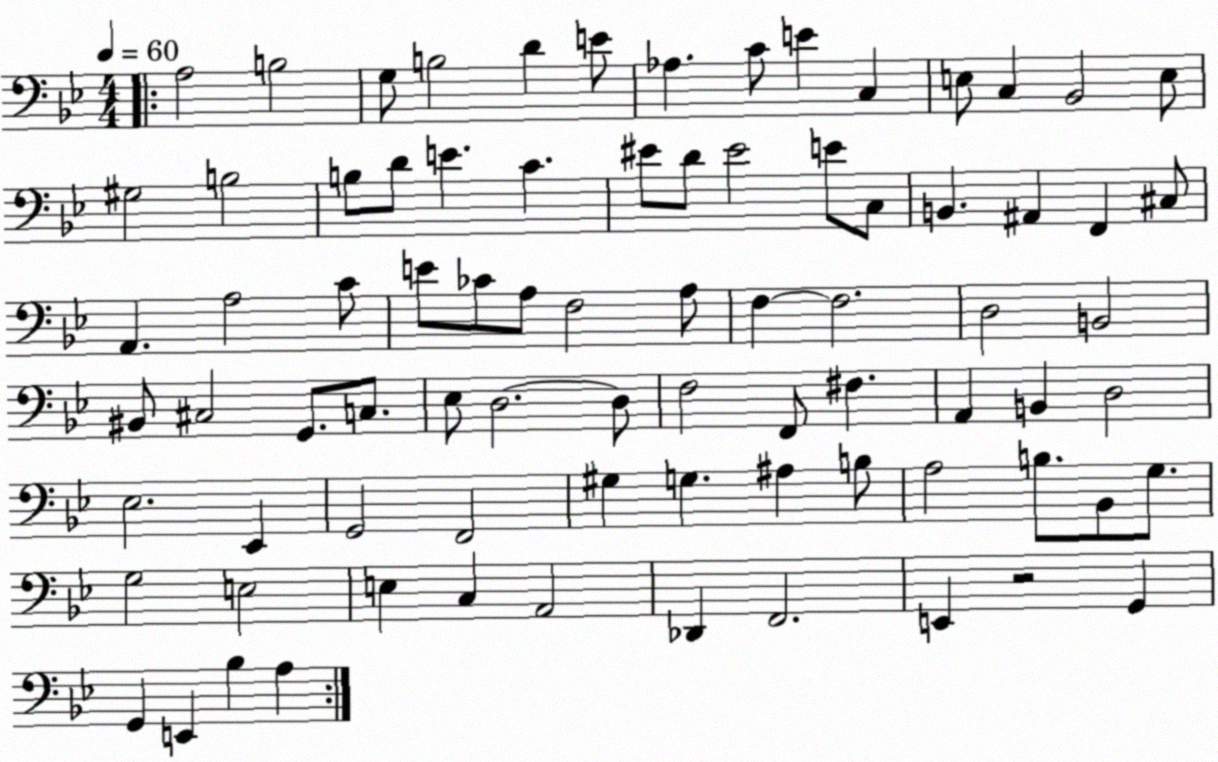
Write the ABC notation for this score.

X:1
T:
M:4/4
L:1/8
Q:1/4=60
K:Bb clef=bass
|: A,4 =B,4 | G, =B,4 D2 =E | _A,3 C =E2 C,2 | =E, C,2 B,,4 =E, |
^G,4 =B,4 | =B, D =E3 C3 | ^E D ^E4 =E C, | =B,,3 ^A,,2 F,,2 ^C, |
A,,3 A,4 C | =E _C A, F,4 A, | F,2- F,6 | D,4 =B,,4 |
^B,, ^C,4 G,,3/2 =C,3/2 | E, D,6- D, | F,4 F,, ^F,3 | A,,2 =B,,2 D,4 |
E,6 E,,2 | G,,4 F,,4 | ^G,2 =G,3 ^A,2 =B, | A,4 =B,3/2 _B,, G,3/2 |
G,4 =E,4 | =E,2 C,2 A,,4 | _D,,2 F,,6 | =E,,2 z4 G,,2 |
G,,2 =E,,2 B,2 A,2 :|